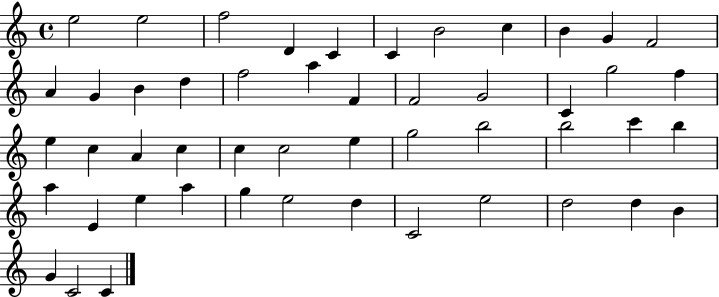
{
  \clef treble
  \time 4/4
  \defaultTimeSignature
  \key c \major
  e''2 e''2 | f''2 d'4 c'4 | c'4 b'2 c''4 | b'4 g'4 f'2 | \break a'4 g'4 b'4 d''4 | f''2 a''4 f'4 | f'2 g'2 | c'4 g''2 f''4 | \break e''4 c''4 a'4 c''4 | c''4 c''2 e''4 | g''2 b''2 | b''2 c'''4 b''4 | \break a''4 e'4 e''4 a''4 | g''4 e''2 d''4 | c'2 e''2 | d''2 d''4 b'4 | \break g'4 c'2 c'4 | \bar "|."
}